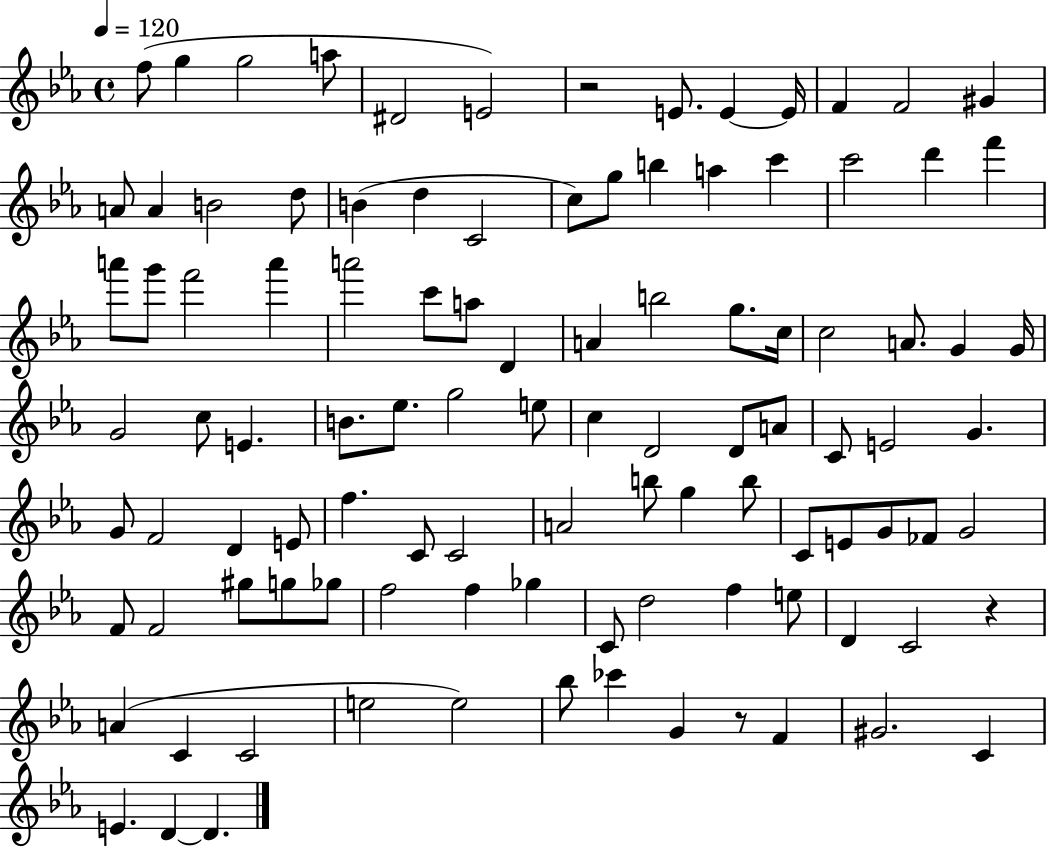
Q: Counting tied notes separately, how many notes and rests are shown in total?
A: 104